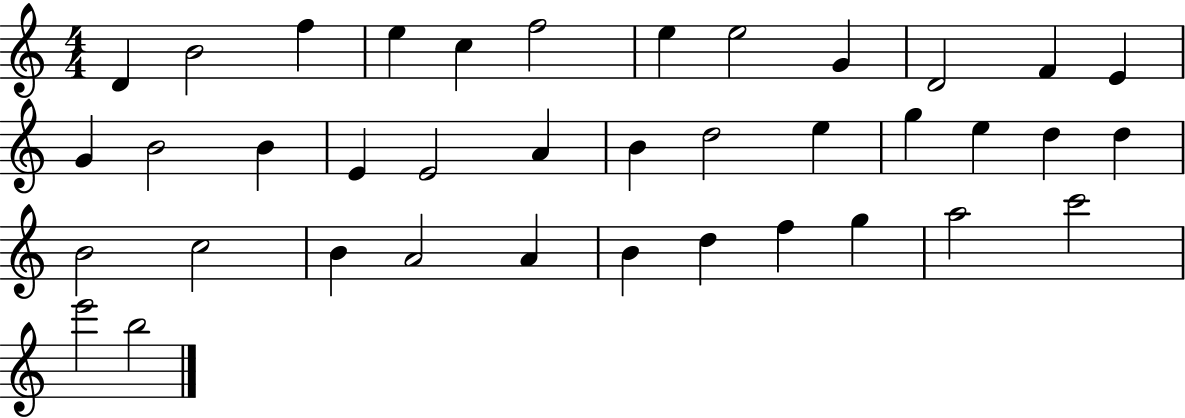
X:1
T:
M:4/4
L:1/8
K:C
D2 B4 f2 | e2 c2 f4 | e2 e4 G2 | D4 F2 E2 |
G2 B4 B2 | E2 E4 A2 | B2 d4 e2 | g2 e2 d2 d2 |
B4 c4 | B2 A4 A2 | B2 d2 f2 g2 | a4 c'4 |
e'4 b4 |]